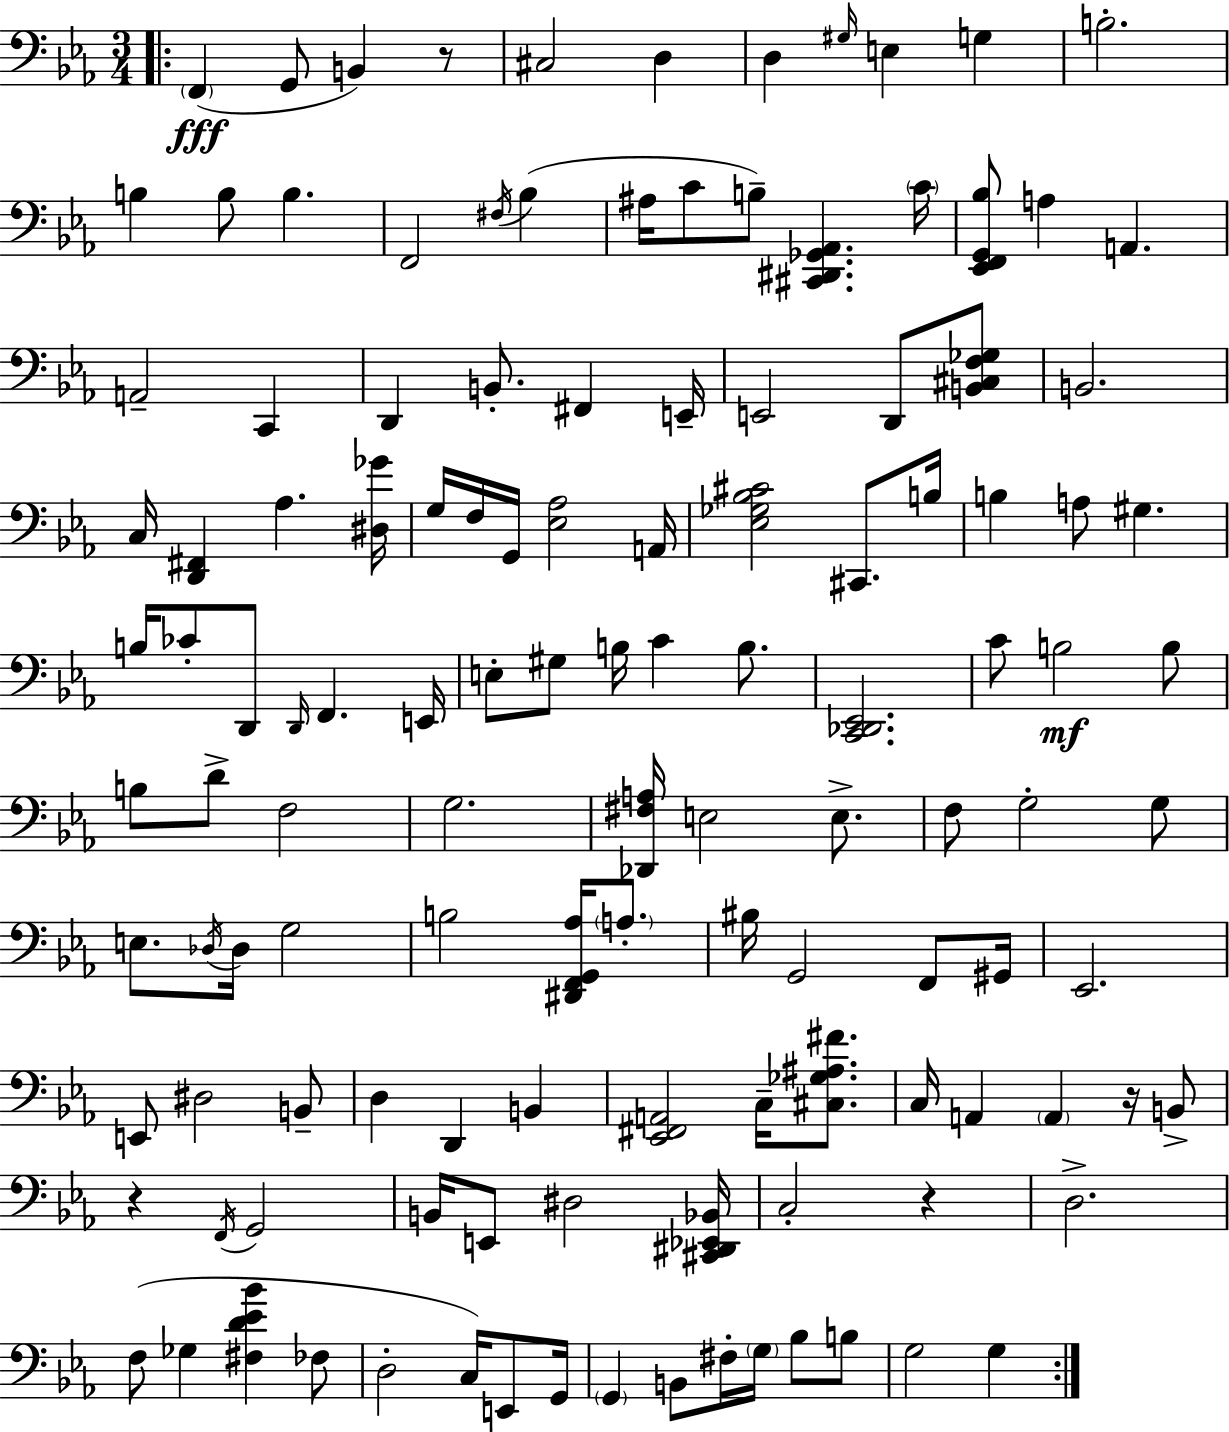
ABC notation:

X:1
T:
M:3/4
L:1/8
K:Cm clef=bass
|: (!fff!F,,2 G,, =B,,2) z | ^C,4 D,2 | D,2 {^G,/2} =E,2 =G,2 | .=B,6 |
=B,2 =B, =B,3 | F,,4 {/^F,/2} (B,2 | ^A,/2 C !tenuto!=B,) [^C,,^D,,_G,,_A,,]3 =C/2 | [E,,F,,G,,B,] =A,2 =A,,3 |
!tenuto!=A,,4 C,,2 | D,,2 .=B,,3/2 ^F,,2 !tenuto!=E,,/2 | =E,,4 D,, [=B,,^C,F,_G,] | =B,,6 |
C,/2 [D,,^F,,]2 A,3 [^D,_G]/2 | G,/2 F,/2 G,,/2 [E,A,]4 =A,,/2 | [E,_G,B,^C]4 ^C,,3/2 =B,/2 | =B,2 =A, ^G,3 |
=B,/2 ._C D,, {D,,/2} F,,3 =E,,/2 | .=E, ^G, =B,/2 C2 =B,3/2 | [C,,_D,,E,,]6 | C !mf!=B,4 =B, |
=B, !accent!D F,4 | G,6 | [_D,,^F,=A,]/2 =E,4 !accent!=E,3/2 | F, .G,4 G, |
=E,3/2 {/_D,/2} _D,/2 G,4 | =B,4 [^D,,F,,G,,A,]/2 .=A,3/2 | ^B,/2 G,,4 F,, ^G,,/2 | E,,6 |
=E,, ^D,4 !tenuto!=B,, | D,2 D,,2 =B,,2 | [E,,^F,,=A,,]4 !tenuto!C,/2 [^C,_G,^A,^F]3/2 | C,/2 =A,,2 =A,,2 z/2 !accent!=B,, |
z2 {/F,,/2} G,,4 | =B,,/2 =E,, ^D,4 [^C,,^D,,_E,,_B,,]/2 | .C,4 z2 | !accent!D,6 |
(F, _G,2 [^F,DEB]2 _F, | .D,4 C,/2) =E,, G,,/2 | G,,2 =B,, .^F,/2 G,/2 _B, =B, | G,4 G,2 :|